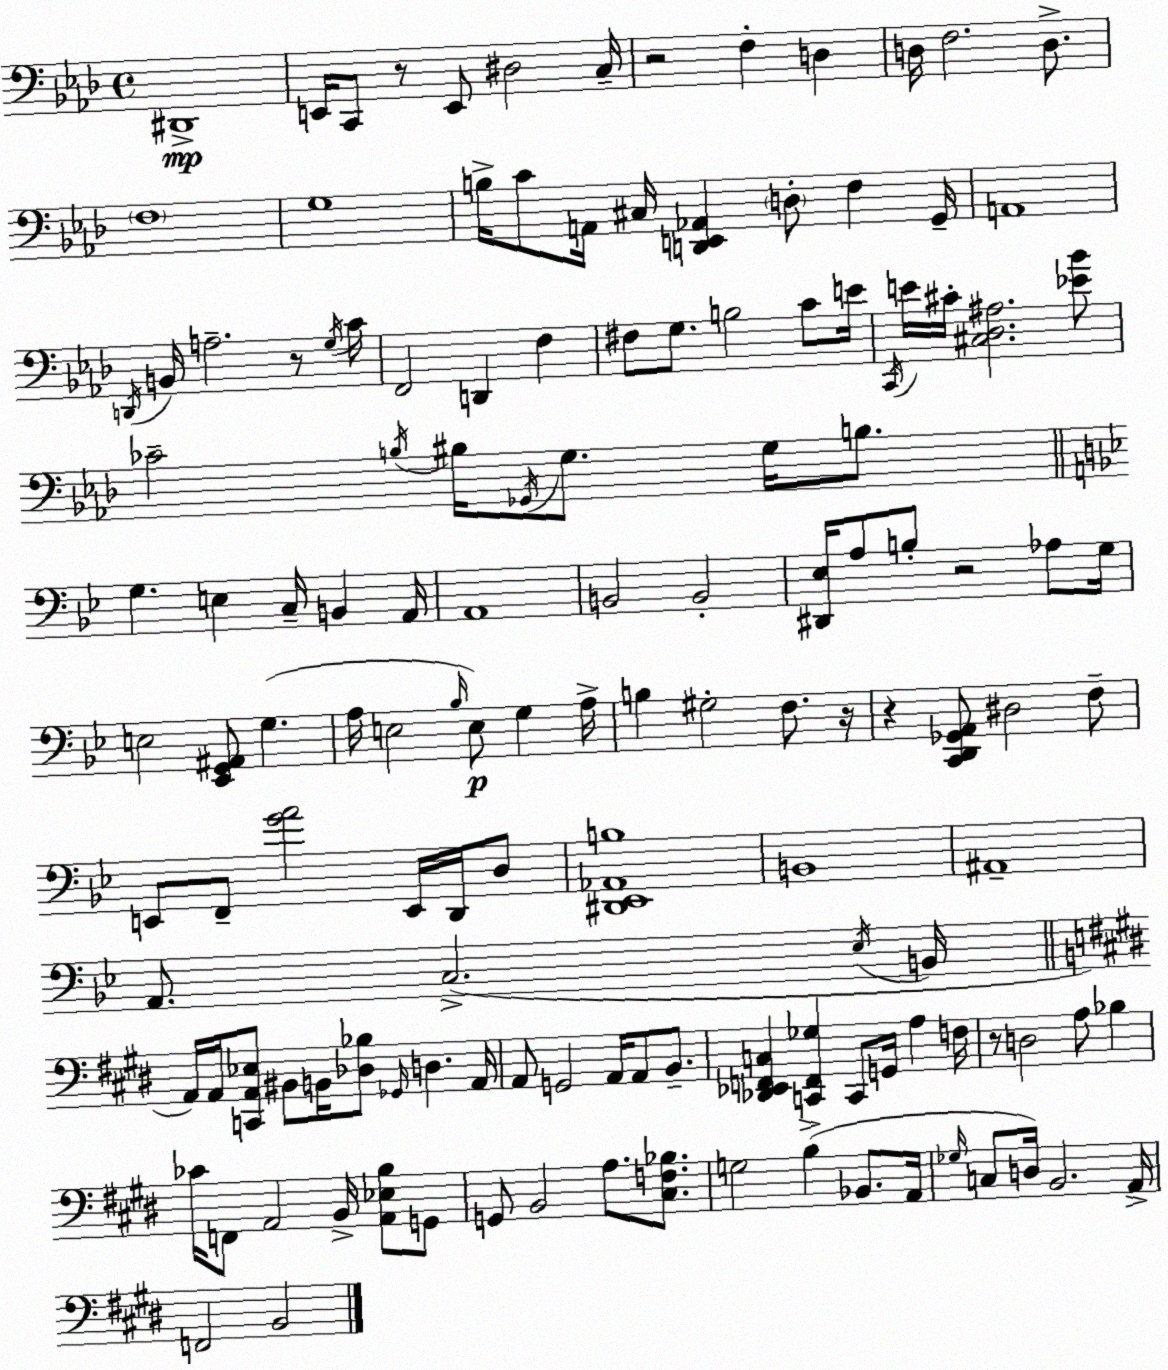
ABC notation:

X:1
T:
M:C
L:1/8
K:Ab clef=bass
!mp!!accent!^D,,8 | =E,,/2 C,, z =E,, ^D,4 !tenuto!C,/2 | z4 .F,2 =D,2 | =D,/2 F,6 !accent!=D,3/2 |
F,8 | G,8 | !accent!=B,/2 C =A,,/2 ^C,/2 [=D,,=E,,_A,,]2 .=D, F,2 !tenuto!G,,/2 | =A,,8 |
{/=D,,/2} =B,,/2 !tenuto!=A,6 z {/G,/2} C/2 | F,,4 =D,,2 F,2 | ^F, G,3/2 =B,4 C =E/2 | {/C,,/2} =E/2 .^C/2 [^C,D,^A,]6 [_EB] |
!tenuto!_C4 {/=B,/2} ^B,/2 {/_G,,/2} =G,3/2 =G,/2 =B,3/2 ||
K:Bb clef=bass
G,3 =E,2 !tenuto!C,/2 =B,,2 A,,/2 | A,,8 | =B,,4 .=B,,4 | [^D,,E,]/2 A, .=B, z4 _A, G,/2 |
=E,4 [_E,,G,,^A,,] (G,3 | A,/2 =E,4 {B,/2} !p!=E,) G,2 !accent!A,/2 | =B,2 .^G,4 F,3/2 z/2 | z2 [C,,D,,_G,,A,,] ^D,4 !tenuto!F, |
=E,, !tenuto!F,, [GA]4 =E,,/2 D,,/2 D, | [^D,,E,,_A,,=B,]8 | =B,,8 | !tenuto!^A,,8 |
A,,3/2 (!accent!C,6 {/E,/2} =B,,/2 ||
K:E clef=bass
A,,/2) A,,/2 [=C,,A,,_E,] ^B,, =B,,/2 [_D,_B,] {_G,,/2} =D,3 A,,/2 | A,, =G,,4 A,,/2 A,, !tenuto!B,,3/2 | [_D,,_E,,=F,,=C,]2 [=C,,=F,,_G,]2 =C,, =G,,/2 A,2 =F,/2 | z =D,4 A, _B,2 |
_C/2 =F,, A,,4 !accent!B,,/2 [A,,_E,B,] =G,, | =G,, B,,4 A,3/2 [C,=F,_B,]3/2 | =G,4 (!accent!B,2 _B,,3/2 A,,/2 | {_G,/2} =C, =D,/2) B,,6 !accent!A,,/2 |
=F,,4 B,,4 |]